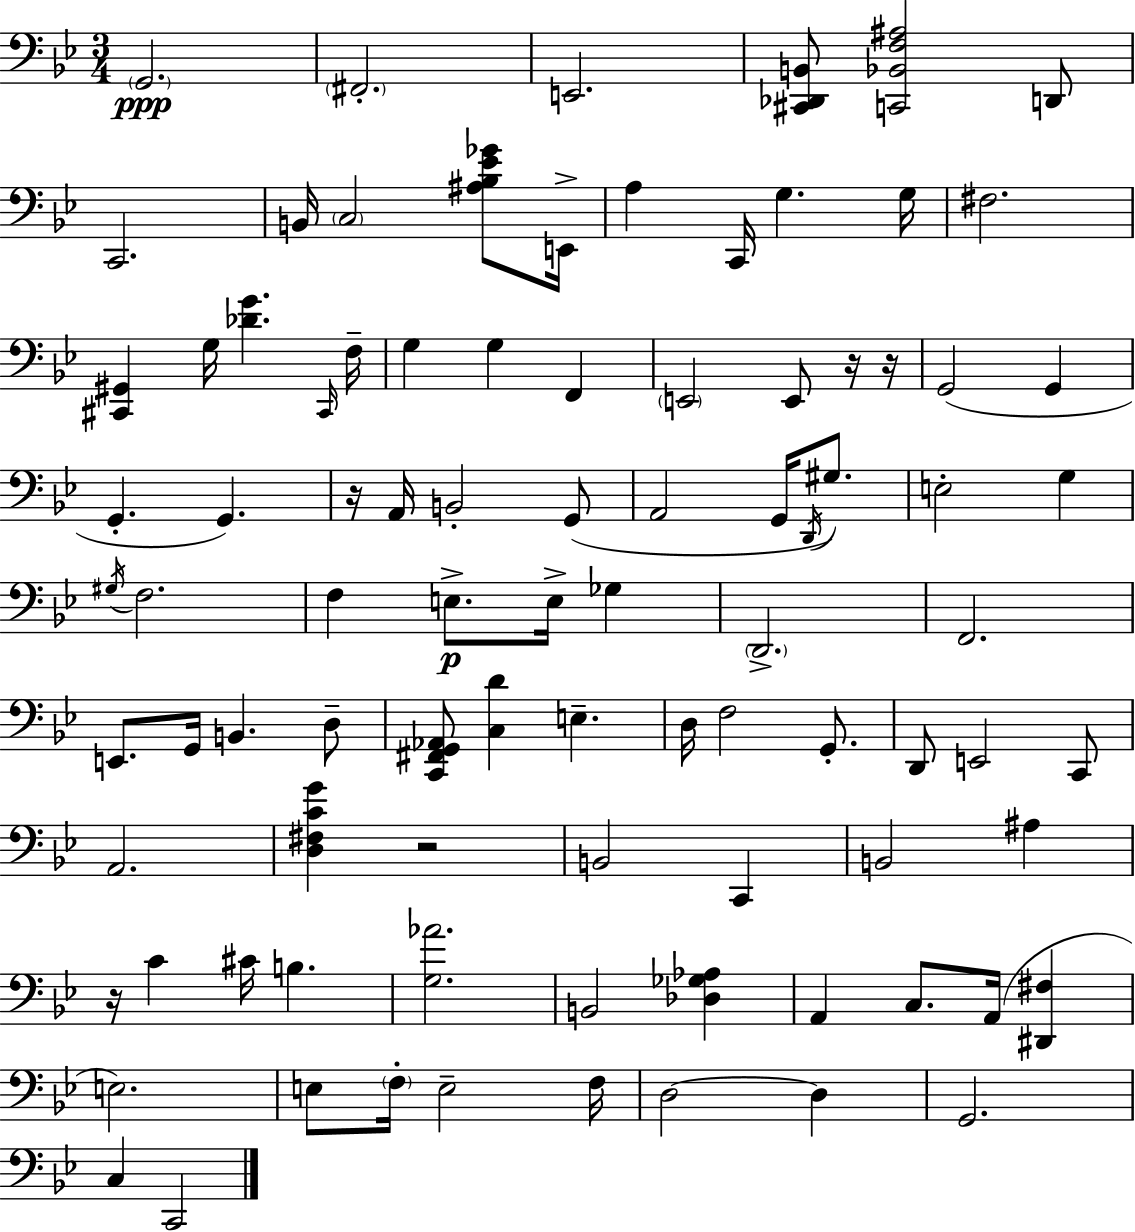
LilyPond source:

{
  \clef bass
  \numericTimeSignature
  \time 3/4
  \key g \minor
  \parenthesize g,2.\ppp | \parenthesize fis,2.-. | e,2. | <cis, des, b,>8 <c, bes, f ais>2 d,8 | \break c,2. | b,16 \parenthesize c2 <ais bes ees' ges'>8 e,16-> | a4 c,16 g4. g16 | fis2. | \break <cis, gis,>4 g16 <des' g'>4. \grace { cis,16 } f16-- | g4 g4 f,4 | \parenthesize e,2 e,8 r16 r16 | g,2( g,4 | \break g,4.-. g,4.) | r16 a,16 b,2-. g,8( | a,2 g,16 \acciaccatura { d,16 }) gis8. | e2-. g4 | \break \acciaccatura { gis16 } f2. | f4 e8.->\p e16-> ges4 | \parenthesize d,2.-> | f,2. | \break e,8. g,16 b,4. d8-- | <c, fis, g, aes,>8 <c d'>4 e4.-- | d16 f2 g,8.-. | d,8 e,2 c,8 | \break a,2. | <d fis c' g'>4 r2 | b,2 c,4 | b,2 ais4 | \break r16 c'4 cis'16 b4. | <g aes'>2. | b,2 <des ges aes>4 | a,4 c8. a,16( <dis, fis>4 | \break e2.) | e8 \parenthesize f16-. e2-- f16 | d2~ d4 | g,2. | \break c4 c,2 | \bar "|."
}